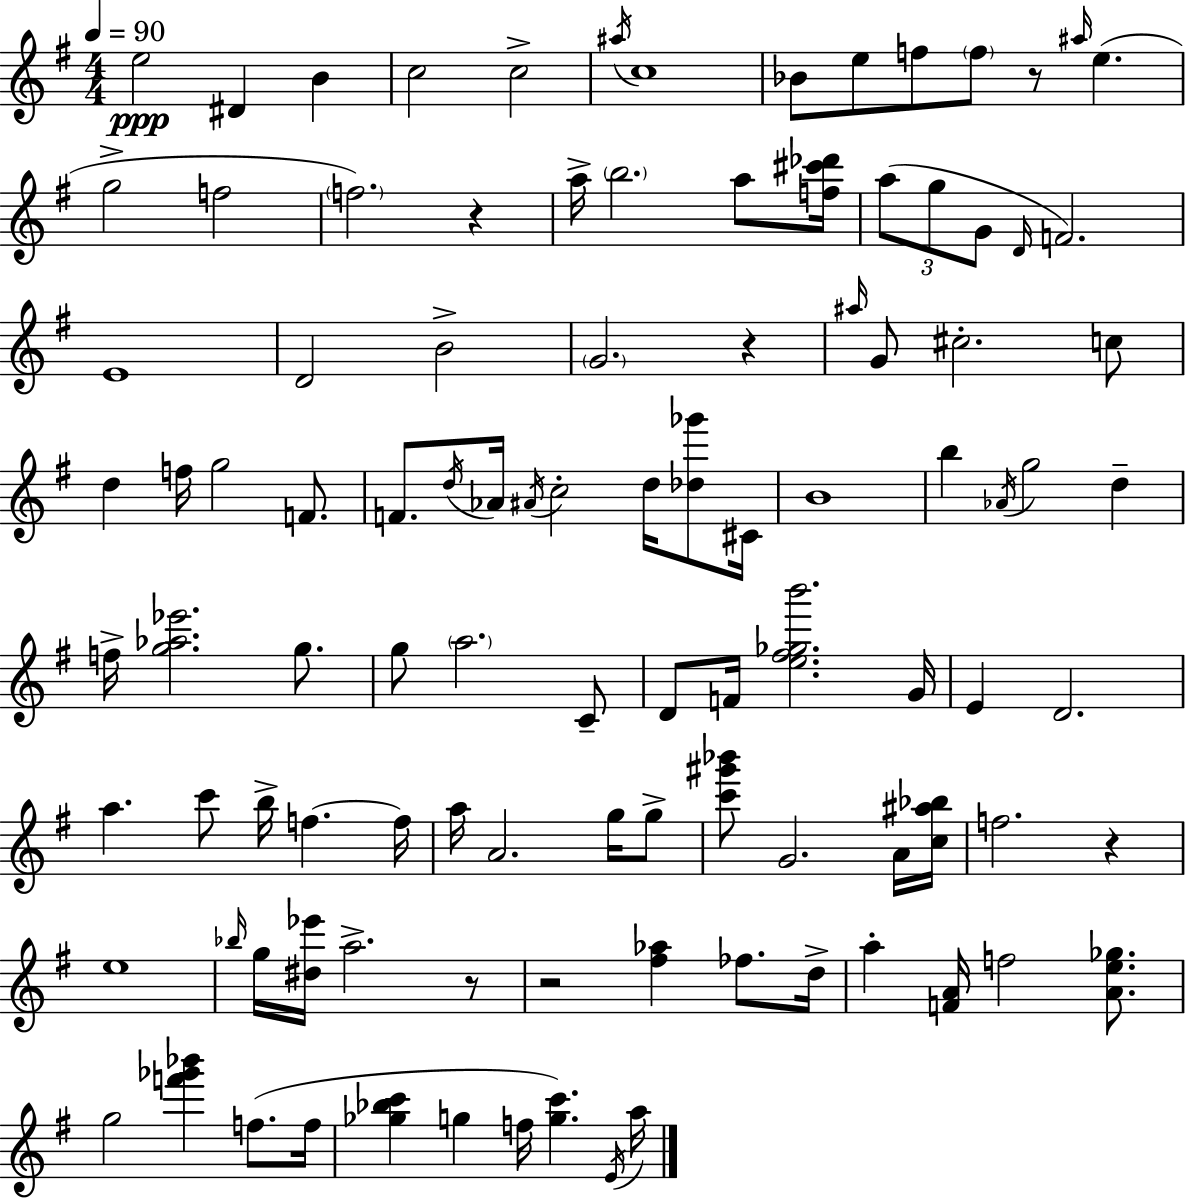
{
  \clef treble
  \numericTimeSignature
  \time 4/4
  \key e \minor
  \tempo 4 = 90
  e''2\ppp dis'4 b'4 | c''2 c''2-> | \acciaccatura { ais''16 } c''1 | bes'8 e''8 f''8 \parenthesize f''8 r8 \grace { ais''16 }( e''4. | \break g''2-> f''2 | \parenthesize f''2.) r4 | a''16-> \parenthesize b''2. a''8 <f'' cis''' des'''>16 | \tuplet 3/2 { a''8( g''8 g'8 } \grace { d'16 } f'2.) | \break e'1 | d'2 b'2-> | \parenthesize g'2. r4 | \grace { ais''16 } g'8 cis''2.-. c''8 | \break d''4 f''16 g''2 f'8. | f'8. \acciaccatura { d''16 } aes'16 \acciaccatura { ais'16 } c''2-. d''16 <des'' ges'''>8 cis'16 | b'1 | b''4 \acciaccatura { aes'16 } g''2 d''4-- | \break f''16-> <g'' aes'' ees'''>2. g''8. | g''8 \parenthesize a''2. c'8-- | d'8 f'16 <e'' fis'' ges'' b'''>2. g'16 | e'4 d'2. | \break a''4. c'''8 b''16-> f''4.~ f''16 | a''16 a'2. g''16 g''8-> | <c''' gis''' bes'''>8 g'2. a'16 <c'' ais'' bes''>16 | f''2. r4 | \break e''1 | \grace { bes''16 } g''16 <dis'' ees'''>16 a''2.-> r8 | r2 <fis'' aes''>4 fes''8. d''16-> | a''4-. <f' a'>16 f''2 <a' e'' ges''>8. | \break g''2 <f''' ges''' bes'''>4 f''8.( f''16 | <ges'' bes'' c'''>4 g''4 f''16 <g'' c'''>4.) \acciaccatura { e'16 } a''16 | \bar "|."
}